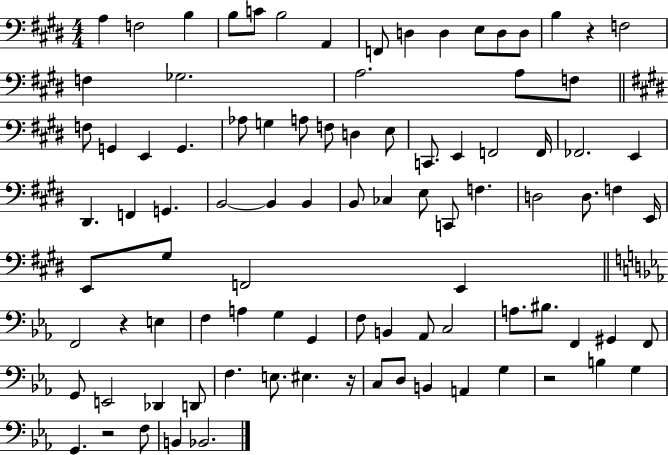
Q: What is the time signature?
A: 4/4